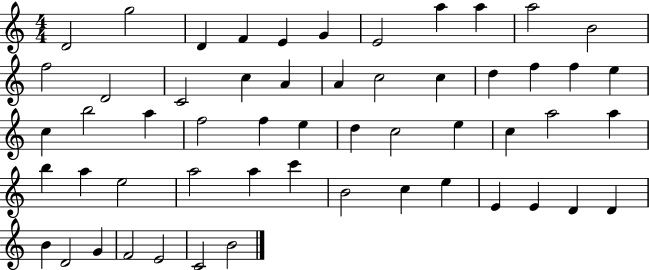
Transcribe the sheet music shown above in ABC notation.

X:1
T:
M:4/4
L:1/8
K:C
D4 g4 | D2 F2 E2 G2 | E4 a2 a2 | a4 B4 |
f4 D4 | C4 c2 A2 | A2 c4 c2 | d2 f2 f2 e2 |
c2 b4 a2 | f4 f2 e2 | d2 c4 e2 | c2 a4 a2 |
b2 a2 e4 | a4 a2 c'2 | B4 c2 e2 | E2 E2 D2 D2 |
B2 D4 G2 | F4 E4 | C4 B4 |]